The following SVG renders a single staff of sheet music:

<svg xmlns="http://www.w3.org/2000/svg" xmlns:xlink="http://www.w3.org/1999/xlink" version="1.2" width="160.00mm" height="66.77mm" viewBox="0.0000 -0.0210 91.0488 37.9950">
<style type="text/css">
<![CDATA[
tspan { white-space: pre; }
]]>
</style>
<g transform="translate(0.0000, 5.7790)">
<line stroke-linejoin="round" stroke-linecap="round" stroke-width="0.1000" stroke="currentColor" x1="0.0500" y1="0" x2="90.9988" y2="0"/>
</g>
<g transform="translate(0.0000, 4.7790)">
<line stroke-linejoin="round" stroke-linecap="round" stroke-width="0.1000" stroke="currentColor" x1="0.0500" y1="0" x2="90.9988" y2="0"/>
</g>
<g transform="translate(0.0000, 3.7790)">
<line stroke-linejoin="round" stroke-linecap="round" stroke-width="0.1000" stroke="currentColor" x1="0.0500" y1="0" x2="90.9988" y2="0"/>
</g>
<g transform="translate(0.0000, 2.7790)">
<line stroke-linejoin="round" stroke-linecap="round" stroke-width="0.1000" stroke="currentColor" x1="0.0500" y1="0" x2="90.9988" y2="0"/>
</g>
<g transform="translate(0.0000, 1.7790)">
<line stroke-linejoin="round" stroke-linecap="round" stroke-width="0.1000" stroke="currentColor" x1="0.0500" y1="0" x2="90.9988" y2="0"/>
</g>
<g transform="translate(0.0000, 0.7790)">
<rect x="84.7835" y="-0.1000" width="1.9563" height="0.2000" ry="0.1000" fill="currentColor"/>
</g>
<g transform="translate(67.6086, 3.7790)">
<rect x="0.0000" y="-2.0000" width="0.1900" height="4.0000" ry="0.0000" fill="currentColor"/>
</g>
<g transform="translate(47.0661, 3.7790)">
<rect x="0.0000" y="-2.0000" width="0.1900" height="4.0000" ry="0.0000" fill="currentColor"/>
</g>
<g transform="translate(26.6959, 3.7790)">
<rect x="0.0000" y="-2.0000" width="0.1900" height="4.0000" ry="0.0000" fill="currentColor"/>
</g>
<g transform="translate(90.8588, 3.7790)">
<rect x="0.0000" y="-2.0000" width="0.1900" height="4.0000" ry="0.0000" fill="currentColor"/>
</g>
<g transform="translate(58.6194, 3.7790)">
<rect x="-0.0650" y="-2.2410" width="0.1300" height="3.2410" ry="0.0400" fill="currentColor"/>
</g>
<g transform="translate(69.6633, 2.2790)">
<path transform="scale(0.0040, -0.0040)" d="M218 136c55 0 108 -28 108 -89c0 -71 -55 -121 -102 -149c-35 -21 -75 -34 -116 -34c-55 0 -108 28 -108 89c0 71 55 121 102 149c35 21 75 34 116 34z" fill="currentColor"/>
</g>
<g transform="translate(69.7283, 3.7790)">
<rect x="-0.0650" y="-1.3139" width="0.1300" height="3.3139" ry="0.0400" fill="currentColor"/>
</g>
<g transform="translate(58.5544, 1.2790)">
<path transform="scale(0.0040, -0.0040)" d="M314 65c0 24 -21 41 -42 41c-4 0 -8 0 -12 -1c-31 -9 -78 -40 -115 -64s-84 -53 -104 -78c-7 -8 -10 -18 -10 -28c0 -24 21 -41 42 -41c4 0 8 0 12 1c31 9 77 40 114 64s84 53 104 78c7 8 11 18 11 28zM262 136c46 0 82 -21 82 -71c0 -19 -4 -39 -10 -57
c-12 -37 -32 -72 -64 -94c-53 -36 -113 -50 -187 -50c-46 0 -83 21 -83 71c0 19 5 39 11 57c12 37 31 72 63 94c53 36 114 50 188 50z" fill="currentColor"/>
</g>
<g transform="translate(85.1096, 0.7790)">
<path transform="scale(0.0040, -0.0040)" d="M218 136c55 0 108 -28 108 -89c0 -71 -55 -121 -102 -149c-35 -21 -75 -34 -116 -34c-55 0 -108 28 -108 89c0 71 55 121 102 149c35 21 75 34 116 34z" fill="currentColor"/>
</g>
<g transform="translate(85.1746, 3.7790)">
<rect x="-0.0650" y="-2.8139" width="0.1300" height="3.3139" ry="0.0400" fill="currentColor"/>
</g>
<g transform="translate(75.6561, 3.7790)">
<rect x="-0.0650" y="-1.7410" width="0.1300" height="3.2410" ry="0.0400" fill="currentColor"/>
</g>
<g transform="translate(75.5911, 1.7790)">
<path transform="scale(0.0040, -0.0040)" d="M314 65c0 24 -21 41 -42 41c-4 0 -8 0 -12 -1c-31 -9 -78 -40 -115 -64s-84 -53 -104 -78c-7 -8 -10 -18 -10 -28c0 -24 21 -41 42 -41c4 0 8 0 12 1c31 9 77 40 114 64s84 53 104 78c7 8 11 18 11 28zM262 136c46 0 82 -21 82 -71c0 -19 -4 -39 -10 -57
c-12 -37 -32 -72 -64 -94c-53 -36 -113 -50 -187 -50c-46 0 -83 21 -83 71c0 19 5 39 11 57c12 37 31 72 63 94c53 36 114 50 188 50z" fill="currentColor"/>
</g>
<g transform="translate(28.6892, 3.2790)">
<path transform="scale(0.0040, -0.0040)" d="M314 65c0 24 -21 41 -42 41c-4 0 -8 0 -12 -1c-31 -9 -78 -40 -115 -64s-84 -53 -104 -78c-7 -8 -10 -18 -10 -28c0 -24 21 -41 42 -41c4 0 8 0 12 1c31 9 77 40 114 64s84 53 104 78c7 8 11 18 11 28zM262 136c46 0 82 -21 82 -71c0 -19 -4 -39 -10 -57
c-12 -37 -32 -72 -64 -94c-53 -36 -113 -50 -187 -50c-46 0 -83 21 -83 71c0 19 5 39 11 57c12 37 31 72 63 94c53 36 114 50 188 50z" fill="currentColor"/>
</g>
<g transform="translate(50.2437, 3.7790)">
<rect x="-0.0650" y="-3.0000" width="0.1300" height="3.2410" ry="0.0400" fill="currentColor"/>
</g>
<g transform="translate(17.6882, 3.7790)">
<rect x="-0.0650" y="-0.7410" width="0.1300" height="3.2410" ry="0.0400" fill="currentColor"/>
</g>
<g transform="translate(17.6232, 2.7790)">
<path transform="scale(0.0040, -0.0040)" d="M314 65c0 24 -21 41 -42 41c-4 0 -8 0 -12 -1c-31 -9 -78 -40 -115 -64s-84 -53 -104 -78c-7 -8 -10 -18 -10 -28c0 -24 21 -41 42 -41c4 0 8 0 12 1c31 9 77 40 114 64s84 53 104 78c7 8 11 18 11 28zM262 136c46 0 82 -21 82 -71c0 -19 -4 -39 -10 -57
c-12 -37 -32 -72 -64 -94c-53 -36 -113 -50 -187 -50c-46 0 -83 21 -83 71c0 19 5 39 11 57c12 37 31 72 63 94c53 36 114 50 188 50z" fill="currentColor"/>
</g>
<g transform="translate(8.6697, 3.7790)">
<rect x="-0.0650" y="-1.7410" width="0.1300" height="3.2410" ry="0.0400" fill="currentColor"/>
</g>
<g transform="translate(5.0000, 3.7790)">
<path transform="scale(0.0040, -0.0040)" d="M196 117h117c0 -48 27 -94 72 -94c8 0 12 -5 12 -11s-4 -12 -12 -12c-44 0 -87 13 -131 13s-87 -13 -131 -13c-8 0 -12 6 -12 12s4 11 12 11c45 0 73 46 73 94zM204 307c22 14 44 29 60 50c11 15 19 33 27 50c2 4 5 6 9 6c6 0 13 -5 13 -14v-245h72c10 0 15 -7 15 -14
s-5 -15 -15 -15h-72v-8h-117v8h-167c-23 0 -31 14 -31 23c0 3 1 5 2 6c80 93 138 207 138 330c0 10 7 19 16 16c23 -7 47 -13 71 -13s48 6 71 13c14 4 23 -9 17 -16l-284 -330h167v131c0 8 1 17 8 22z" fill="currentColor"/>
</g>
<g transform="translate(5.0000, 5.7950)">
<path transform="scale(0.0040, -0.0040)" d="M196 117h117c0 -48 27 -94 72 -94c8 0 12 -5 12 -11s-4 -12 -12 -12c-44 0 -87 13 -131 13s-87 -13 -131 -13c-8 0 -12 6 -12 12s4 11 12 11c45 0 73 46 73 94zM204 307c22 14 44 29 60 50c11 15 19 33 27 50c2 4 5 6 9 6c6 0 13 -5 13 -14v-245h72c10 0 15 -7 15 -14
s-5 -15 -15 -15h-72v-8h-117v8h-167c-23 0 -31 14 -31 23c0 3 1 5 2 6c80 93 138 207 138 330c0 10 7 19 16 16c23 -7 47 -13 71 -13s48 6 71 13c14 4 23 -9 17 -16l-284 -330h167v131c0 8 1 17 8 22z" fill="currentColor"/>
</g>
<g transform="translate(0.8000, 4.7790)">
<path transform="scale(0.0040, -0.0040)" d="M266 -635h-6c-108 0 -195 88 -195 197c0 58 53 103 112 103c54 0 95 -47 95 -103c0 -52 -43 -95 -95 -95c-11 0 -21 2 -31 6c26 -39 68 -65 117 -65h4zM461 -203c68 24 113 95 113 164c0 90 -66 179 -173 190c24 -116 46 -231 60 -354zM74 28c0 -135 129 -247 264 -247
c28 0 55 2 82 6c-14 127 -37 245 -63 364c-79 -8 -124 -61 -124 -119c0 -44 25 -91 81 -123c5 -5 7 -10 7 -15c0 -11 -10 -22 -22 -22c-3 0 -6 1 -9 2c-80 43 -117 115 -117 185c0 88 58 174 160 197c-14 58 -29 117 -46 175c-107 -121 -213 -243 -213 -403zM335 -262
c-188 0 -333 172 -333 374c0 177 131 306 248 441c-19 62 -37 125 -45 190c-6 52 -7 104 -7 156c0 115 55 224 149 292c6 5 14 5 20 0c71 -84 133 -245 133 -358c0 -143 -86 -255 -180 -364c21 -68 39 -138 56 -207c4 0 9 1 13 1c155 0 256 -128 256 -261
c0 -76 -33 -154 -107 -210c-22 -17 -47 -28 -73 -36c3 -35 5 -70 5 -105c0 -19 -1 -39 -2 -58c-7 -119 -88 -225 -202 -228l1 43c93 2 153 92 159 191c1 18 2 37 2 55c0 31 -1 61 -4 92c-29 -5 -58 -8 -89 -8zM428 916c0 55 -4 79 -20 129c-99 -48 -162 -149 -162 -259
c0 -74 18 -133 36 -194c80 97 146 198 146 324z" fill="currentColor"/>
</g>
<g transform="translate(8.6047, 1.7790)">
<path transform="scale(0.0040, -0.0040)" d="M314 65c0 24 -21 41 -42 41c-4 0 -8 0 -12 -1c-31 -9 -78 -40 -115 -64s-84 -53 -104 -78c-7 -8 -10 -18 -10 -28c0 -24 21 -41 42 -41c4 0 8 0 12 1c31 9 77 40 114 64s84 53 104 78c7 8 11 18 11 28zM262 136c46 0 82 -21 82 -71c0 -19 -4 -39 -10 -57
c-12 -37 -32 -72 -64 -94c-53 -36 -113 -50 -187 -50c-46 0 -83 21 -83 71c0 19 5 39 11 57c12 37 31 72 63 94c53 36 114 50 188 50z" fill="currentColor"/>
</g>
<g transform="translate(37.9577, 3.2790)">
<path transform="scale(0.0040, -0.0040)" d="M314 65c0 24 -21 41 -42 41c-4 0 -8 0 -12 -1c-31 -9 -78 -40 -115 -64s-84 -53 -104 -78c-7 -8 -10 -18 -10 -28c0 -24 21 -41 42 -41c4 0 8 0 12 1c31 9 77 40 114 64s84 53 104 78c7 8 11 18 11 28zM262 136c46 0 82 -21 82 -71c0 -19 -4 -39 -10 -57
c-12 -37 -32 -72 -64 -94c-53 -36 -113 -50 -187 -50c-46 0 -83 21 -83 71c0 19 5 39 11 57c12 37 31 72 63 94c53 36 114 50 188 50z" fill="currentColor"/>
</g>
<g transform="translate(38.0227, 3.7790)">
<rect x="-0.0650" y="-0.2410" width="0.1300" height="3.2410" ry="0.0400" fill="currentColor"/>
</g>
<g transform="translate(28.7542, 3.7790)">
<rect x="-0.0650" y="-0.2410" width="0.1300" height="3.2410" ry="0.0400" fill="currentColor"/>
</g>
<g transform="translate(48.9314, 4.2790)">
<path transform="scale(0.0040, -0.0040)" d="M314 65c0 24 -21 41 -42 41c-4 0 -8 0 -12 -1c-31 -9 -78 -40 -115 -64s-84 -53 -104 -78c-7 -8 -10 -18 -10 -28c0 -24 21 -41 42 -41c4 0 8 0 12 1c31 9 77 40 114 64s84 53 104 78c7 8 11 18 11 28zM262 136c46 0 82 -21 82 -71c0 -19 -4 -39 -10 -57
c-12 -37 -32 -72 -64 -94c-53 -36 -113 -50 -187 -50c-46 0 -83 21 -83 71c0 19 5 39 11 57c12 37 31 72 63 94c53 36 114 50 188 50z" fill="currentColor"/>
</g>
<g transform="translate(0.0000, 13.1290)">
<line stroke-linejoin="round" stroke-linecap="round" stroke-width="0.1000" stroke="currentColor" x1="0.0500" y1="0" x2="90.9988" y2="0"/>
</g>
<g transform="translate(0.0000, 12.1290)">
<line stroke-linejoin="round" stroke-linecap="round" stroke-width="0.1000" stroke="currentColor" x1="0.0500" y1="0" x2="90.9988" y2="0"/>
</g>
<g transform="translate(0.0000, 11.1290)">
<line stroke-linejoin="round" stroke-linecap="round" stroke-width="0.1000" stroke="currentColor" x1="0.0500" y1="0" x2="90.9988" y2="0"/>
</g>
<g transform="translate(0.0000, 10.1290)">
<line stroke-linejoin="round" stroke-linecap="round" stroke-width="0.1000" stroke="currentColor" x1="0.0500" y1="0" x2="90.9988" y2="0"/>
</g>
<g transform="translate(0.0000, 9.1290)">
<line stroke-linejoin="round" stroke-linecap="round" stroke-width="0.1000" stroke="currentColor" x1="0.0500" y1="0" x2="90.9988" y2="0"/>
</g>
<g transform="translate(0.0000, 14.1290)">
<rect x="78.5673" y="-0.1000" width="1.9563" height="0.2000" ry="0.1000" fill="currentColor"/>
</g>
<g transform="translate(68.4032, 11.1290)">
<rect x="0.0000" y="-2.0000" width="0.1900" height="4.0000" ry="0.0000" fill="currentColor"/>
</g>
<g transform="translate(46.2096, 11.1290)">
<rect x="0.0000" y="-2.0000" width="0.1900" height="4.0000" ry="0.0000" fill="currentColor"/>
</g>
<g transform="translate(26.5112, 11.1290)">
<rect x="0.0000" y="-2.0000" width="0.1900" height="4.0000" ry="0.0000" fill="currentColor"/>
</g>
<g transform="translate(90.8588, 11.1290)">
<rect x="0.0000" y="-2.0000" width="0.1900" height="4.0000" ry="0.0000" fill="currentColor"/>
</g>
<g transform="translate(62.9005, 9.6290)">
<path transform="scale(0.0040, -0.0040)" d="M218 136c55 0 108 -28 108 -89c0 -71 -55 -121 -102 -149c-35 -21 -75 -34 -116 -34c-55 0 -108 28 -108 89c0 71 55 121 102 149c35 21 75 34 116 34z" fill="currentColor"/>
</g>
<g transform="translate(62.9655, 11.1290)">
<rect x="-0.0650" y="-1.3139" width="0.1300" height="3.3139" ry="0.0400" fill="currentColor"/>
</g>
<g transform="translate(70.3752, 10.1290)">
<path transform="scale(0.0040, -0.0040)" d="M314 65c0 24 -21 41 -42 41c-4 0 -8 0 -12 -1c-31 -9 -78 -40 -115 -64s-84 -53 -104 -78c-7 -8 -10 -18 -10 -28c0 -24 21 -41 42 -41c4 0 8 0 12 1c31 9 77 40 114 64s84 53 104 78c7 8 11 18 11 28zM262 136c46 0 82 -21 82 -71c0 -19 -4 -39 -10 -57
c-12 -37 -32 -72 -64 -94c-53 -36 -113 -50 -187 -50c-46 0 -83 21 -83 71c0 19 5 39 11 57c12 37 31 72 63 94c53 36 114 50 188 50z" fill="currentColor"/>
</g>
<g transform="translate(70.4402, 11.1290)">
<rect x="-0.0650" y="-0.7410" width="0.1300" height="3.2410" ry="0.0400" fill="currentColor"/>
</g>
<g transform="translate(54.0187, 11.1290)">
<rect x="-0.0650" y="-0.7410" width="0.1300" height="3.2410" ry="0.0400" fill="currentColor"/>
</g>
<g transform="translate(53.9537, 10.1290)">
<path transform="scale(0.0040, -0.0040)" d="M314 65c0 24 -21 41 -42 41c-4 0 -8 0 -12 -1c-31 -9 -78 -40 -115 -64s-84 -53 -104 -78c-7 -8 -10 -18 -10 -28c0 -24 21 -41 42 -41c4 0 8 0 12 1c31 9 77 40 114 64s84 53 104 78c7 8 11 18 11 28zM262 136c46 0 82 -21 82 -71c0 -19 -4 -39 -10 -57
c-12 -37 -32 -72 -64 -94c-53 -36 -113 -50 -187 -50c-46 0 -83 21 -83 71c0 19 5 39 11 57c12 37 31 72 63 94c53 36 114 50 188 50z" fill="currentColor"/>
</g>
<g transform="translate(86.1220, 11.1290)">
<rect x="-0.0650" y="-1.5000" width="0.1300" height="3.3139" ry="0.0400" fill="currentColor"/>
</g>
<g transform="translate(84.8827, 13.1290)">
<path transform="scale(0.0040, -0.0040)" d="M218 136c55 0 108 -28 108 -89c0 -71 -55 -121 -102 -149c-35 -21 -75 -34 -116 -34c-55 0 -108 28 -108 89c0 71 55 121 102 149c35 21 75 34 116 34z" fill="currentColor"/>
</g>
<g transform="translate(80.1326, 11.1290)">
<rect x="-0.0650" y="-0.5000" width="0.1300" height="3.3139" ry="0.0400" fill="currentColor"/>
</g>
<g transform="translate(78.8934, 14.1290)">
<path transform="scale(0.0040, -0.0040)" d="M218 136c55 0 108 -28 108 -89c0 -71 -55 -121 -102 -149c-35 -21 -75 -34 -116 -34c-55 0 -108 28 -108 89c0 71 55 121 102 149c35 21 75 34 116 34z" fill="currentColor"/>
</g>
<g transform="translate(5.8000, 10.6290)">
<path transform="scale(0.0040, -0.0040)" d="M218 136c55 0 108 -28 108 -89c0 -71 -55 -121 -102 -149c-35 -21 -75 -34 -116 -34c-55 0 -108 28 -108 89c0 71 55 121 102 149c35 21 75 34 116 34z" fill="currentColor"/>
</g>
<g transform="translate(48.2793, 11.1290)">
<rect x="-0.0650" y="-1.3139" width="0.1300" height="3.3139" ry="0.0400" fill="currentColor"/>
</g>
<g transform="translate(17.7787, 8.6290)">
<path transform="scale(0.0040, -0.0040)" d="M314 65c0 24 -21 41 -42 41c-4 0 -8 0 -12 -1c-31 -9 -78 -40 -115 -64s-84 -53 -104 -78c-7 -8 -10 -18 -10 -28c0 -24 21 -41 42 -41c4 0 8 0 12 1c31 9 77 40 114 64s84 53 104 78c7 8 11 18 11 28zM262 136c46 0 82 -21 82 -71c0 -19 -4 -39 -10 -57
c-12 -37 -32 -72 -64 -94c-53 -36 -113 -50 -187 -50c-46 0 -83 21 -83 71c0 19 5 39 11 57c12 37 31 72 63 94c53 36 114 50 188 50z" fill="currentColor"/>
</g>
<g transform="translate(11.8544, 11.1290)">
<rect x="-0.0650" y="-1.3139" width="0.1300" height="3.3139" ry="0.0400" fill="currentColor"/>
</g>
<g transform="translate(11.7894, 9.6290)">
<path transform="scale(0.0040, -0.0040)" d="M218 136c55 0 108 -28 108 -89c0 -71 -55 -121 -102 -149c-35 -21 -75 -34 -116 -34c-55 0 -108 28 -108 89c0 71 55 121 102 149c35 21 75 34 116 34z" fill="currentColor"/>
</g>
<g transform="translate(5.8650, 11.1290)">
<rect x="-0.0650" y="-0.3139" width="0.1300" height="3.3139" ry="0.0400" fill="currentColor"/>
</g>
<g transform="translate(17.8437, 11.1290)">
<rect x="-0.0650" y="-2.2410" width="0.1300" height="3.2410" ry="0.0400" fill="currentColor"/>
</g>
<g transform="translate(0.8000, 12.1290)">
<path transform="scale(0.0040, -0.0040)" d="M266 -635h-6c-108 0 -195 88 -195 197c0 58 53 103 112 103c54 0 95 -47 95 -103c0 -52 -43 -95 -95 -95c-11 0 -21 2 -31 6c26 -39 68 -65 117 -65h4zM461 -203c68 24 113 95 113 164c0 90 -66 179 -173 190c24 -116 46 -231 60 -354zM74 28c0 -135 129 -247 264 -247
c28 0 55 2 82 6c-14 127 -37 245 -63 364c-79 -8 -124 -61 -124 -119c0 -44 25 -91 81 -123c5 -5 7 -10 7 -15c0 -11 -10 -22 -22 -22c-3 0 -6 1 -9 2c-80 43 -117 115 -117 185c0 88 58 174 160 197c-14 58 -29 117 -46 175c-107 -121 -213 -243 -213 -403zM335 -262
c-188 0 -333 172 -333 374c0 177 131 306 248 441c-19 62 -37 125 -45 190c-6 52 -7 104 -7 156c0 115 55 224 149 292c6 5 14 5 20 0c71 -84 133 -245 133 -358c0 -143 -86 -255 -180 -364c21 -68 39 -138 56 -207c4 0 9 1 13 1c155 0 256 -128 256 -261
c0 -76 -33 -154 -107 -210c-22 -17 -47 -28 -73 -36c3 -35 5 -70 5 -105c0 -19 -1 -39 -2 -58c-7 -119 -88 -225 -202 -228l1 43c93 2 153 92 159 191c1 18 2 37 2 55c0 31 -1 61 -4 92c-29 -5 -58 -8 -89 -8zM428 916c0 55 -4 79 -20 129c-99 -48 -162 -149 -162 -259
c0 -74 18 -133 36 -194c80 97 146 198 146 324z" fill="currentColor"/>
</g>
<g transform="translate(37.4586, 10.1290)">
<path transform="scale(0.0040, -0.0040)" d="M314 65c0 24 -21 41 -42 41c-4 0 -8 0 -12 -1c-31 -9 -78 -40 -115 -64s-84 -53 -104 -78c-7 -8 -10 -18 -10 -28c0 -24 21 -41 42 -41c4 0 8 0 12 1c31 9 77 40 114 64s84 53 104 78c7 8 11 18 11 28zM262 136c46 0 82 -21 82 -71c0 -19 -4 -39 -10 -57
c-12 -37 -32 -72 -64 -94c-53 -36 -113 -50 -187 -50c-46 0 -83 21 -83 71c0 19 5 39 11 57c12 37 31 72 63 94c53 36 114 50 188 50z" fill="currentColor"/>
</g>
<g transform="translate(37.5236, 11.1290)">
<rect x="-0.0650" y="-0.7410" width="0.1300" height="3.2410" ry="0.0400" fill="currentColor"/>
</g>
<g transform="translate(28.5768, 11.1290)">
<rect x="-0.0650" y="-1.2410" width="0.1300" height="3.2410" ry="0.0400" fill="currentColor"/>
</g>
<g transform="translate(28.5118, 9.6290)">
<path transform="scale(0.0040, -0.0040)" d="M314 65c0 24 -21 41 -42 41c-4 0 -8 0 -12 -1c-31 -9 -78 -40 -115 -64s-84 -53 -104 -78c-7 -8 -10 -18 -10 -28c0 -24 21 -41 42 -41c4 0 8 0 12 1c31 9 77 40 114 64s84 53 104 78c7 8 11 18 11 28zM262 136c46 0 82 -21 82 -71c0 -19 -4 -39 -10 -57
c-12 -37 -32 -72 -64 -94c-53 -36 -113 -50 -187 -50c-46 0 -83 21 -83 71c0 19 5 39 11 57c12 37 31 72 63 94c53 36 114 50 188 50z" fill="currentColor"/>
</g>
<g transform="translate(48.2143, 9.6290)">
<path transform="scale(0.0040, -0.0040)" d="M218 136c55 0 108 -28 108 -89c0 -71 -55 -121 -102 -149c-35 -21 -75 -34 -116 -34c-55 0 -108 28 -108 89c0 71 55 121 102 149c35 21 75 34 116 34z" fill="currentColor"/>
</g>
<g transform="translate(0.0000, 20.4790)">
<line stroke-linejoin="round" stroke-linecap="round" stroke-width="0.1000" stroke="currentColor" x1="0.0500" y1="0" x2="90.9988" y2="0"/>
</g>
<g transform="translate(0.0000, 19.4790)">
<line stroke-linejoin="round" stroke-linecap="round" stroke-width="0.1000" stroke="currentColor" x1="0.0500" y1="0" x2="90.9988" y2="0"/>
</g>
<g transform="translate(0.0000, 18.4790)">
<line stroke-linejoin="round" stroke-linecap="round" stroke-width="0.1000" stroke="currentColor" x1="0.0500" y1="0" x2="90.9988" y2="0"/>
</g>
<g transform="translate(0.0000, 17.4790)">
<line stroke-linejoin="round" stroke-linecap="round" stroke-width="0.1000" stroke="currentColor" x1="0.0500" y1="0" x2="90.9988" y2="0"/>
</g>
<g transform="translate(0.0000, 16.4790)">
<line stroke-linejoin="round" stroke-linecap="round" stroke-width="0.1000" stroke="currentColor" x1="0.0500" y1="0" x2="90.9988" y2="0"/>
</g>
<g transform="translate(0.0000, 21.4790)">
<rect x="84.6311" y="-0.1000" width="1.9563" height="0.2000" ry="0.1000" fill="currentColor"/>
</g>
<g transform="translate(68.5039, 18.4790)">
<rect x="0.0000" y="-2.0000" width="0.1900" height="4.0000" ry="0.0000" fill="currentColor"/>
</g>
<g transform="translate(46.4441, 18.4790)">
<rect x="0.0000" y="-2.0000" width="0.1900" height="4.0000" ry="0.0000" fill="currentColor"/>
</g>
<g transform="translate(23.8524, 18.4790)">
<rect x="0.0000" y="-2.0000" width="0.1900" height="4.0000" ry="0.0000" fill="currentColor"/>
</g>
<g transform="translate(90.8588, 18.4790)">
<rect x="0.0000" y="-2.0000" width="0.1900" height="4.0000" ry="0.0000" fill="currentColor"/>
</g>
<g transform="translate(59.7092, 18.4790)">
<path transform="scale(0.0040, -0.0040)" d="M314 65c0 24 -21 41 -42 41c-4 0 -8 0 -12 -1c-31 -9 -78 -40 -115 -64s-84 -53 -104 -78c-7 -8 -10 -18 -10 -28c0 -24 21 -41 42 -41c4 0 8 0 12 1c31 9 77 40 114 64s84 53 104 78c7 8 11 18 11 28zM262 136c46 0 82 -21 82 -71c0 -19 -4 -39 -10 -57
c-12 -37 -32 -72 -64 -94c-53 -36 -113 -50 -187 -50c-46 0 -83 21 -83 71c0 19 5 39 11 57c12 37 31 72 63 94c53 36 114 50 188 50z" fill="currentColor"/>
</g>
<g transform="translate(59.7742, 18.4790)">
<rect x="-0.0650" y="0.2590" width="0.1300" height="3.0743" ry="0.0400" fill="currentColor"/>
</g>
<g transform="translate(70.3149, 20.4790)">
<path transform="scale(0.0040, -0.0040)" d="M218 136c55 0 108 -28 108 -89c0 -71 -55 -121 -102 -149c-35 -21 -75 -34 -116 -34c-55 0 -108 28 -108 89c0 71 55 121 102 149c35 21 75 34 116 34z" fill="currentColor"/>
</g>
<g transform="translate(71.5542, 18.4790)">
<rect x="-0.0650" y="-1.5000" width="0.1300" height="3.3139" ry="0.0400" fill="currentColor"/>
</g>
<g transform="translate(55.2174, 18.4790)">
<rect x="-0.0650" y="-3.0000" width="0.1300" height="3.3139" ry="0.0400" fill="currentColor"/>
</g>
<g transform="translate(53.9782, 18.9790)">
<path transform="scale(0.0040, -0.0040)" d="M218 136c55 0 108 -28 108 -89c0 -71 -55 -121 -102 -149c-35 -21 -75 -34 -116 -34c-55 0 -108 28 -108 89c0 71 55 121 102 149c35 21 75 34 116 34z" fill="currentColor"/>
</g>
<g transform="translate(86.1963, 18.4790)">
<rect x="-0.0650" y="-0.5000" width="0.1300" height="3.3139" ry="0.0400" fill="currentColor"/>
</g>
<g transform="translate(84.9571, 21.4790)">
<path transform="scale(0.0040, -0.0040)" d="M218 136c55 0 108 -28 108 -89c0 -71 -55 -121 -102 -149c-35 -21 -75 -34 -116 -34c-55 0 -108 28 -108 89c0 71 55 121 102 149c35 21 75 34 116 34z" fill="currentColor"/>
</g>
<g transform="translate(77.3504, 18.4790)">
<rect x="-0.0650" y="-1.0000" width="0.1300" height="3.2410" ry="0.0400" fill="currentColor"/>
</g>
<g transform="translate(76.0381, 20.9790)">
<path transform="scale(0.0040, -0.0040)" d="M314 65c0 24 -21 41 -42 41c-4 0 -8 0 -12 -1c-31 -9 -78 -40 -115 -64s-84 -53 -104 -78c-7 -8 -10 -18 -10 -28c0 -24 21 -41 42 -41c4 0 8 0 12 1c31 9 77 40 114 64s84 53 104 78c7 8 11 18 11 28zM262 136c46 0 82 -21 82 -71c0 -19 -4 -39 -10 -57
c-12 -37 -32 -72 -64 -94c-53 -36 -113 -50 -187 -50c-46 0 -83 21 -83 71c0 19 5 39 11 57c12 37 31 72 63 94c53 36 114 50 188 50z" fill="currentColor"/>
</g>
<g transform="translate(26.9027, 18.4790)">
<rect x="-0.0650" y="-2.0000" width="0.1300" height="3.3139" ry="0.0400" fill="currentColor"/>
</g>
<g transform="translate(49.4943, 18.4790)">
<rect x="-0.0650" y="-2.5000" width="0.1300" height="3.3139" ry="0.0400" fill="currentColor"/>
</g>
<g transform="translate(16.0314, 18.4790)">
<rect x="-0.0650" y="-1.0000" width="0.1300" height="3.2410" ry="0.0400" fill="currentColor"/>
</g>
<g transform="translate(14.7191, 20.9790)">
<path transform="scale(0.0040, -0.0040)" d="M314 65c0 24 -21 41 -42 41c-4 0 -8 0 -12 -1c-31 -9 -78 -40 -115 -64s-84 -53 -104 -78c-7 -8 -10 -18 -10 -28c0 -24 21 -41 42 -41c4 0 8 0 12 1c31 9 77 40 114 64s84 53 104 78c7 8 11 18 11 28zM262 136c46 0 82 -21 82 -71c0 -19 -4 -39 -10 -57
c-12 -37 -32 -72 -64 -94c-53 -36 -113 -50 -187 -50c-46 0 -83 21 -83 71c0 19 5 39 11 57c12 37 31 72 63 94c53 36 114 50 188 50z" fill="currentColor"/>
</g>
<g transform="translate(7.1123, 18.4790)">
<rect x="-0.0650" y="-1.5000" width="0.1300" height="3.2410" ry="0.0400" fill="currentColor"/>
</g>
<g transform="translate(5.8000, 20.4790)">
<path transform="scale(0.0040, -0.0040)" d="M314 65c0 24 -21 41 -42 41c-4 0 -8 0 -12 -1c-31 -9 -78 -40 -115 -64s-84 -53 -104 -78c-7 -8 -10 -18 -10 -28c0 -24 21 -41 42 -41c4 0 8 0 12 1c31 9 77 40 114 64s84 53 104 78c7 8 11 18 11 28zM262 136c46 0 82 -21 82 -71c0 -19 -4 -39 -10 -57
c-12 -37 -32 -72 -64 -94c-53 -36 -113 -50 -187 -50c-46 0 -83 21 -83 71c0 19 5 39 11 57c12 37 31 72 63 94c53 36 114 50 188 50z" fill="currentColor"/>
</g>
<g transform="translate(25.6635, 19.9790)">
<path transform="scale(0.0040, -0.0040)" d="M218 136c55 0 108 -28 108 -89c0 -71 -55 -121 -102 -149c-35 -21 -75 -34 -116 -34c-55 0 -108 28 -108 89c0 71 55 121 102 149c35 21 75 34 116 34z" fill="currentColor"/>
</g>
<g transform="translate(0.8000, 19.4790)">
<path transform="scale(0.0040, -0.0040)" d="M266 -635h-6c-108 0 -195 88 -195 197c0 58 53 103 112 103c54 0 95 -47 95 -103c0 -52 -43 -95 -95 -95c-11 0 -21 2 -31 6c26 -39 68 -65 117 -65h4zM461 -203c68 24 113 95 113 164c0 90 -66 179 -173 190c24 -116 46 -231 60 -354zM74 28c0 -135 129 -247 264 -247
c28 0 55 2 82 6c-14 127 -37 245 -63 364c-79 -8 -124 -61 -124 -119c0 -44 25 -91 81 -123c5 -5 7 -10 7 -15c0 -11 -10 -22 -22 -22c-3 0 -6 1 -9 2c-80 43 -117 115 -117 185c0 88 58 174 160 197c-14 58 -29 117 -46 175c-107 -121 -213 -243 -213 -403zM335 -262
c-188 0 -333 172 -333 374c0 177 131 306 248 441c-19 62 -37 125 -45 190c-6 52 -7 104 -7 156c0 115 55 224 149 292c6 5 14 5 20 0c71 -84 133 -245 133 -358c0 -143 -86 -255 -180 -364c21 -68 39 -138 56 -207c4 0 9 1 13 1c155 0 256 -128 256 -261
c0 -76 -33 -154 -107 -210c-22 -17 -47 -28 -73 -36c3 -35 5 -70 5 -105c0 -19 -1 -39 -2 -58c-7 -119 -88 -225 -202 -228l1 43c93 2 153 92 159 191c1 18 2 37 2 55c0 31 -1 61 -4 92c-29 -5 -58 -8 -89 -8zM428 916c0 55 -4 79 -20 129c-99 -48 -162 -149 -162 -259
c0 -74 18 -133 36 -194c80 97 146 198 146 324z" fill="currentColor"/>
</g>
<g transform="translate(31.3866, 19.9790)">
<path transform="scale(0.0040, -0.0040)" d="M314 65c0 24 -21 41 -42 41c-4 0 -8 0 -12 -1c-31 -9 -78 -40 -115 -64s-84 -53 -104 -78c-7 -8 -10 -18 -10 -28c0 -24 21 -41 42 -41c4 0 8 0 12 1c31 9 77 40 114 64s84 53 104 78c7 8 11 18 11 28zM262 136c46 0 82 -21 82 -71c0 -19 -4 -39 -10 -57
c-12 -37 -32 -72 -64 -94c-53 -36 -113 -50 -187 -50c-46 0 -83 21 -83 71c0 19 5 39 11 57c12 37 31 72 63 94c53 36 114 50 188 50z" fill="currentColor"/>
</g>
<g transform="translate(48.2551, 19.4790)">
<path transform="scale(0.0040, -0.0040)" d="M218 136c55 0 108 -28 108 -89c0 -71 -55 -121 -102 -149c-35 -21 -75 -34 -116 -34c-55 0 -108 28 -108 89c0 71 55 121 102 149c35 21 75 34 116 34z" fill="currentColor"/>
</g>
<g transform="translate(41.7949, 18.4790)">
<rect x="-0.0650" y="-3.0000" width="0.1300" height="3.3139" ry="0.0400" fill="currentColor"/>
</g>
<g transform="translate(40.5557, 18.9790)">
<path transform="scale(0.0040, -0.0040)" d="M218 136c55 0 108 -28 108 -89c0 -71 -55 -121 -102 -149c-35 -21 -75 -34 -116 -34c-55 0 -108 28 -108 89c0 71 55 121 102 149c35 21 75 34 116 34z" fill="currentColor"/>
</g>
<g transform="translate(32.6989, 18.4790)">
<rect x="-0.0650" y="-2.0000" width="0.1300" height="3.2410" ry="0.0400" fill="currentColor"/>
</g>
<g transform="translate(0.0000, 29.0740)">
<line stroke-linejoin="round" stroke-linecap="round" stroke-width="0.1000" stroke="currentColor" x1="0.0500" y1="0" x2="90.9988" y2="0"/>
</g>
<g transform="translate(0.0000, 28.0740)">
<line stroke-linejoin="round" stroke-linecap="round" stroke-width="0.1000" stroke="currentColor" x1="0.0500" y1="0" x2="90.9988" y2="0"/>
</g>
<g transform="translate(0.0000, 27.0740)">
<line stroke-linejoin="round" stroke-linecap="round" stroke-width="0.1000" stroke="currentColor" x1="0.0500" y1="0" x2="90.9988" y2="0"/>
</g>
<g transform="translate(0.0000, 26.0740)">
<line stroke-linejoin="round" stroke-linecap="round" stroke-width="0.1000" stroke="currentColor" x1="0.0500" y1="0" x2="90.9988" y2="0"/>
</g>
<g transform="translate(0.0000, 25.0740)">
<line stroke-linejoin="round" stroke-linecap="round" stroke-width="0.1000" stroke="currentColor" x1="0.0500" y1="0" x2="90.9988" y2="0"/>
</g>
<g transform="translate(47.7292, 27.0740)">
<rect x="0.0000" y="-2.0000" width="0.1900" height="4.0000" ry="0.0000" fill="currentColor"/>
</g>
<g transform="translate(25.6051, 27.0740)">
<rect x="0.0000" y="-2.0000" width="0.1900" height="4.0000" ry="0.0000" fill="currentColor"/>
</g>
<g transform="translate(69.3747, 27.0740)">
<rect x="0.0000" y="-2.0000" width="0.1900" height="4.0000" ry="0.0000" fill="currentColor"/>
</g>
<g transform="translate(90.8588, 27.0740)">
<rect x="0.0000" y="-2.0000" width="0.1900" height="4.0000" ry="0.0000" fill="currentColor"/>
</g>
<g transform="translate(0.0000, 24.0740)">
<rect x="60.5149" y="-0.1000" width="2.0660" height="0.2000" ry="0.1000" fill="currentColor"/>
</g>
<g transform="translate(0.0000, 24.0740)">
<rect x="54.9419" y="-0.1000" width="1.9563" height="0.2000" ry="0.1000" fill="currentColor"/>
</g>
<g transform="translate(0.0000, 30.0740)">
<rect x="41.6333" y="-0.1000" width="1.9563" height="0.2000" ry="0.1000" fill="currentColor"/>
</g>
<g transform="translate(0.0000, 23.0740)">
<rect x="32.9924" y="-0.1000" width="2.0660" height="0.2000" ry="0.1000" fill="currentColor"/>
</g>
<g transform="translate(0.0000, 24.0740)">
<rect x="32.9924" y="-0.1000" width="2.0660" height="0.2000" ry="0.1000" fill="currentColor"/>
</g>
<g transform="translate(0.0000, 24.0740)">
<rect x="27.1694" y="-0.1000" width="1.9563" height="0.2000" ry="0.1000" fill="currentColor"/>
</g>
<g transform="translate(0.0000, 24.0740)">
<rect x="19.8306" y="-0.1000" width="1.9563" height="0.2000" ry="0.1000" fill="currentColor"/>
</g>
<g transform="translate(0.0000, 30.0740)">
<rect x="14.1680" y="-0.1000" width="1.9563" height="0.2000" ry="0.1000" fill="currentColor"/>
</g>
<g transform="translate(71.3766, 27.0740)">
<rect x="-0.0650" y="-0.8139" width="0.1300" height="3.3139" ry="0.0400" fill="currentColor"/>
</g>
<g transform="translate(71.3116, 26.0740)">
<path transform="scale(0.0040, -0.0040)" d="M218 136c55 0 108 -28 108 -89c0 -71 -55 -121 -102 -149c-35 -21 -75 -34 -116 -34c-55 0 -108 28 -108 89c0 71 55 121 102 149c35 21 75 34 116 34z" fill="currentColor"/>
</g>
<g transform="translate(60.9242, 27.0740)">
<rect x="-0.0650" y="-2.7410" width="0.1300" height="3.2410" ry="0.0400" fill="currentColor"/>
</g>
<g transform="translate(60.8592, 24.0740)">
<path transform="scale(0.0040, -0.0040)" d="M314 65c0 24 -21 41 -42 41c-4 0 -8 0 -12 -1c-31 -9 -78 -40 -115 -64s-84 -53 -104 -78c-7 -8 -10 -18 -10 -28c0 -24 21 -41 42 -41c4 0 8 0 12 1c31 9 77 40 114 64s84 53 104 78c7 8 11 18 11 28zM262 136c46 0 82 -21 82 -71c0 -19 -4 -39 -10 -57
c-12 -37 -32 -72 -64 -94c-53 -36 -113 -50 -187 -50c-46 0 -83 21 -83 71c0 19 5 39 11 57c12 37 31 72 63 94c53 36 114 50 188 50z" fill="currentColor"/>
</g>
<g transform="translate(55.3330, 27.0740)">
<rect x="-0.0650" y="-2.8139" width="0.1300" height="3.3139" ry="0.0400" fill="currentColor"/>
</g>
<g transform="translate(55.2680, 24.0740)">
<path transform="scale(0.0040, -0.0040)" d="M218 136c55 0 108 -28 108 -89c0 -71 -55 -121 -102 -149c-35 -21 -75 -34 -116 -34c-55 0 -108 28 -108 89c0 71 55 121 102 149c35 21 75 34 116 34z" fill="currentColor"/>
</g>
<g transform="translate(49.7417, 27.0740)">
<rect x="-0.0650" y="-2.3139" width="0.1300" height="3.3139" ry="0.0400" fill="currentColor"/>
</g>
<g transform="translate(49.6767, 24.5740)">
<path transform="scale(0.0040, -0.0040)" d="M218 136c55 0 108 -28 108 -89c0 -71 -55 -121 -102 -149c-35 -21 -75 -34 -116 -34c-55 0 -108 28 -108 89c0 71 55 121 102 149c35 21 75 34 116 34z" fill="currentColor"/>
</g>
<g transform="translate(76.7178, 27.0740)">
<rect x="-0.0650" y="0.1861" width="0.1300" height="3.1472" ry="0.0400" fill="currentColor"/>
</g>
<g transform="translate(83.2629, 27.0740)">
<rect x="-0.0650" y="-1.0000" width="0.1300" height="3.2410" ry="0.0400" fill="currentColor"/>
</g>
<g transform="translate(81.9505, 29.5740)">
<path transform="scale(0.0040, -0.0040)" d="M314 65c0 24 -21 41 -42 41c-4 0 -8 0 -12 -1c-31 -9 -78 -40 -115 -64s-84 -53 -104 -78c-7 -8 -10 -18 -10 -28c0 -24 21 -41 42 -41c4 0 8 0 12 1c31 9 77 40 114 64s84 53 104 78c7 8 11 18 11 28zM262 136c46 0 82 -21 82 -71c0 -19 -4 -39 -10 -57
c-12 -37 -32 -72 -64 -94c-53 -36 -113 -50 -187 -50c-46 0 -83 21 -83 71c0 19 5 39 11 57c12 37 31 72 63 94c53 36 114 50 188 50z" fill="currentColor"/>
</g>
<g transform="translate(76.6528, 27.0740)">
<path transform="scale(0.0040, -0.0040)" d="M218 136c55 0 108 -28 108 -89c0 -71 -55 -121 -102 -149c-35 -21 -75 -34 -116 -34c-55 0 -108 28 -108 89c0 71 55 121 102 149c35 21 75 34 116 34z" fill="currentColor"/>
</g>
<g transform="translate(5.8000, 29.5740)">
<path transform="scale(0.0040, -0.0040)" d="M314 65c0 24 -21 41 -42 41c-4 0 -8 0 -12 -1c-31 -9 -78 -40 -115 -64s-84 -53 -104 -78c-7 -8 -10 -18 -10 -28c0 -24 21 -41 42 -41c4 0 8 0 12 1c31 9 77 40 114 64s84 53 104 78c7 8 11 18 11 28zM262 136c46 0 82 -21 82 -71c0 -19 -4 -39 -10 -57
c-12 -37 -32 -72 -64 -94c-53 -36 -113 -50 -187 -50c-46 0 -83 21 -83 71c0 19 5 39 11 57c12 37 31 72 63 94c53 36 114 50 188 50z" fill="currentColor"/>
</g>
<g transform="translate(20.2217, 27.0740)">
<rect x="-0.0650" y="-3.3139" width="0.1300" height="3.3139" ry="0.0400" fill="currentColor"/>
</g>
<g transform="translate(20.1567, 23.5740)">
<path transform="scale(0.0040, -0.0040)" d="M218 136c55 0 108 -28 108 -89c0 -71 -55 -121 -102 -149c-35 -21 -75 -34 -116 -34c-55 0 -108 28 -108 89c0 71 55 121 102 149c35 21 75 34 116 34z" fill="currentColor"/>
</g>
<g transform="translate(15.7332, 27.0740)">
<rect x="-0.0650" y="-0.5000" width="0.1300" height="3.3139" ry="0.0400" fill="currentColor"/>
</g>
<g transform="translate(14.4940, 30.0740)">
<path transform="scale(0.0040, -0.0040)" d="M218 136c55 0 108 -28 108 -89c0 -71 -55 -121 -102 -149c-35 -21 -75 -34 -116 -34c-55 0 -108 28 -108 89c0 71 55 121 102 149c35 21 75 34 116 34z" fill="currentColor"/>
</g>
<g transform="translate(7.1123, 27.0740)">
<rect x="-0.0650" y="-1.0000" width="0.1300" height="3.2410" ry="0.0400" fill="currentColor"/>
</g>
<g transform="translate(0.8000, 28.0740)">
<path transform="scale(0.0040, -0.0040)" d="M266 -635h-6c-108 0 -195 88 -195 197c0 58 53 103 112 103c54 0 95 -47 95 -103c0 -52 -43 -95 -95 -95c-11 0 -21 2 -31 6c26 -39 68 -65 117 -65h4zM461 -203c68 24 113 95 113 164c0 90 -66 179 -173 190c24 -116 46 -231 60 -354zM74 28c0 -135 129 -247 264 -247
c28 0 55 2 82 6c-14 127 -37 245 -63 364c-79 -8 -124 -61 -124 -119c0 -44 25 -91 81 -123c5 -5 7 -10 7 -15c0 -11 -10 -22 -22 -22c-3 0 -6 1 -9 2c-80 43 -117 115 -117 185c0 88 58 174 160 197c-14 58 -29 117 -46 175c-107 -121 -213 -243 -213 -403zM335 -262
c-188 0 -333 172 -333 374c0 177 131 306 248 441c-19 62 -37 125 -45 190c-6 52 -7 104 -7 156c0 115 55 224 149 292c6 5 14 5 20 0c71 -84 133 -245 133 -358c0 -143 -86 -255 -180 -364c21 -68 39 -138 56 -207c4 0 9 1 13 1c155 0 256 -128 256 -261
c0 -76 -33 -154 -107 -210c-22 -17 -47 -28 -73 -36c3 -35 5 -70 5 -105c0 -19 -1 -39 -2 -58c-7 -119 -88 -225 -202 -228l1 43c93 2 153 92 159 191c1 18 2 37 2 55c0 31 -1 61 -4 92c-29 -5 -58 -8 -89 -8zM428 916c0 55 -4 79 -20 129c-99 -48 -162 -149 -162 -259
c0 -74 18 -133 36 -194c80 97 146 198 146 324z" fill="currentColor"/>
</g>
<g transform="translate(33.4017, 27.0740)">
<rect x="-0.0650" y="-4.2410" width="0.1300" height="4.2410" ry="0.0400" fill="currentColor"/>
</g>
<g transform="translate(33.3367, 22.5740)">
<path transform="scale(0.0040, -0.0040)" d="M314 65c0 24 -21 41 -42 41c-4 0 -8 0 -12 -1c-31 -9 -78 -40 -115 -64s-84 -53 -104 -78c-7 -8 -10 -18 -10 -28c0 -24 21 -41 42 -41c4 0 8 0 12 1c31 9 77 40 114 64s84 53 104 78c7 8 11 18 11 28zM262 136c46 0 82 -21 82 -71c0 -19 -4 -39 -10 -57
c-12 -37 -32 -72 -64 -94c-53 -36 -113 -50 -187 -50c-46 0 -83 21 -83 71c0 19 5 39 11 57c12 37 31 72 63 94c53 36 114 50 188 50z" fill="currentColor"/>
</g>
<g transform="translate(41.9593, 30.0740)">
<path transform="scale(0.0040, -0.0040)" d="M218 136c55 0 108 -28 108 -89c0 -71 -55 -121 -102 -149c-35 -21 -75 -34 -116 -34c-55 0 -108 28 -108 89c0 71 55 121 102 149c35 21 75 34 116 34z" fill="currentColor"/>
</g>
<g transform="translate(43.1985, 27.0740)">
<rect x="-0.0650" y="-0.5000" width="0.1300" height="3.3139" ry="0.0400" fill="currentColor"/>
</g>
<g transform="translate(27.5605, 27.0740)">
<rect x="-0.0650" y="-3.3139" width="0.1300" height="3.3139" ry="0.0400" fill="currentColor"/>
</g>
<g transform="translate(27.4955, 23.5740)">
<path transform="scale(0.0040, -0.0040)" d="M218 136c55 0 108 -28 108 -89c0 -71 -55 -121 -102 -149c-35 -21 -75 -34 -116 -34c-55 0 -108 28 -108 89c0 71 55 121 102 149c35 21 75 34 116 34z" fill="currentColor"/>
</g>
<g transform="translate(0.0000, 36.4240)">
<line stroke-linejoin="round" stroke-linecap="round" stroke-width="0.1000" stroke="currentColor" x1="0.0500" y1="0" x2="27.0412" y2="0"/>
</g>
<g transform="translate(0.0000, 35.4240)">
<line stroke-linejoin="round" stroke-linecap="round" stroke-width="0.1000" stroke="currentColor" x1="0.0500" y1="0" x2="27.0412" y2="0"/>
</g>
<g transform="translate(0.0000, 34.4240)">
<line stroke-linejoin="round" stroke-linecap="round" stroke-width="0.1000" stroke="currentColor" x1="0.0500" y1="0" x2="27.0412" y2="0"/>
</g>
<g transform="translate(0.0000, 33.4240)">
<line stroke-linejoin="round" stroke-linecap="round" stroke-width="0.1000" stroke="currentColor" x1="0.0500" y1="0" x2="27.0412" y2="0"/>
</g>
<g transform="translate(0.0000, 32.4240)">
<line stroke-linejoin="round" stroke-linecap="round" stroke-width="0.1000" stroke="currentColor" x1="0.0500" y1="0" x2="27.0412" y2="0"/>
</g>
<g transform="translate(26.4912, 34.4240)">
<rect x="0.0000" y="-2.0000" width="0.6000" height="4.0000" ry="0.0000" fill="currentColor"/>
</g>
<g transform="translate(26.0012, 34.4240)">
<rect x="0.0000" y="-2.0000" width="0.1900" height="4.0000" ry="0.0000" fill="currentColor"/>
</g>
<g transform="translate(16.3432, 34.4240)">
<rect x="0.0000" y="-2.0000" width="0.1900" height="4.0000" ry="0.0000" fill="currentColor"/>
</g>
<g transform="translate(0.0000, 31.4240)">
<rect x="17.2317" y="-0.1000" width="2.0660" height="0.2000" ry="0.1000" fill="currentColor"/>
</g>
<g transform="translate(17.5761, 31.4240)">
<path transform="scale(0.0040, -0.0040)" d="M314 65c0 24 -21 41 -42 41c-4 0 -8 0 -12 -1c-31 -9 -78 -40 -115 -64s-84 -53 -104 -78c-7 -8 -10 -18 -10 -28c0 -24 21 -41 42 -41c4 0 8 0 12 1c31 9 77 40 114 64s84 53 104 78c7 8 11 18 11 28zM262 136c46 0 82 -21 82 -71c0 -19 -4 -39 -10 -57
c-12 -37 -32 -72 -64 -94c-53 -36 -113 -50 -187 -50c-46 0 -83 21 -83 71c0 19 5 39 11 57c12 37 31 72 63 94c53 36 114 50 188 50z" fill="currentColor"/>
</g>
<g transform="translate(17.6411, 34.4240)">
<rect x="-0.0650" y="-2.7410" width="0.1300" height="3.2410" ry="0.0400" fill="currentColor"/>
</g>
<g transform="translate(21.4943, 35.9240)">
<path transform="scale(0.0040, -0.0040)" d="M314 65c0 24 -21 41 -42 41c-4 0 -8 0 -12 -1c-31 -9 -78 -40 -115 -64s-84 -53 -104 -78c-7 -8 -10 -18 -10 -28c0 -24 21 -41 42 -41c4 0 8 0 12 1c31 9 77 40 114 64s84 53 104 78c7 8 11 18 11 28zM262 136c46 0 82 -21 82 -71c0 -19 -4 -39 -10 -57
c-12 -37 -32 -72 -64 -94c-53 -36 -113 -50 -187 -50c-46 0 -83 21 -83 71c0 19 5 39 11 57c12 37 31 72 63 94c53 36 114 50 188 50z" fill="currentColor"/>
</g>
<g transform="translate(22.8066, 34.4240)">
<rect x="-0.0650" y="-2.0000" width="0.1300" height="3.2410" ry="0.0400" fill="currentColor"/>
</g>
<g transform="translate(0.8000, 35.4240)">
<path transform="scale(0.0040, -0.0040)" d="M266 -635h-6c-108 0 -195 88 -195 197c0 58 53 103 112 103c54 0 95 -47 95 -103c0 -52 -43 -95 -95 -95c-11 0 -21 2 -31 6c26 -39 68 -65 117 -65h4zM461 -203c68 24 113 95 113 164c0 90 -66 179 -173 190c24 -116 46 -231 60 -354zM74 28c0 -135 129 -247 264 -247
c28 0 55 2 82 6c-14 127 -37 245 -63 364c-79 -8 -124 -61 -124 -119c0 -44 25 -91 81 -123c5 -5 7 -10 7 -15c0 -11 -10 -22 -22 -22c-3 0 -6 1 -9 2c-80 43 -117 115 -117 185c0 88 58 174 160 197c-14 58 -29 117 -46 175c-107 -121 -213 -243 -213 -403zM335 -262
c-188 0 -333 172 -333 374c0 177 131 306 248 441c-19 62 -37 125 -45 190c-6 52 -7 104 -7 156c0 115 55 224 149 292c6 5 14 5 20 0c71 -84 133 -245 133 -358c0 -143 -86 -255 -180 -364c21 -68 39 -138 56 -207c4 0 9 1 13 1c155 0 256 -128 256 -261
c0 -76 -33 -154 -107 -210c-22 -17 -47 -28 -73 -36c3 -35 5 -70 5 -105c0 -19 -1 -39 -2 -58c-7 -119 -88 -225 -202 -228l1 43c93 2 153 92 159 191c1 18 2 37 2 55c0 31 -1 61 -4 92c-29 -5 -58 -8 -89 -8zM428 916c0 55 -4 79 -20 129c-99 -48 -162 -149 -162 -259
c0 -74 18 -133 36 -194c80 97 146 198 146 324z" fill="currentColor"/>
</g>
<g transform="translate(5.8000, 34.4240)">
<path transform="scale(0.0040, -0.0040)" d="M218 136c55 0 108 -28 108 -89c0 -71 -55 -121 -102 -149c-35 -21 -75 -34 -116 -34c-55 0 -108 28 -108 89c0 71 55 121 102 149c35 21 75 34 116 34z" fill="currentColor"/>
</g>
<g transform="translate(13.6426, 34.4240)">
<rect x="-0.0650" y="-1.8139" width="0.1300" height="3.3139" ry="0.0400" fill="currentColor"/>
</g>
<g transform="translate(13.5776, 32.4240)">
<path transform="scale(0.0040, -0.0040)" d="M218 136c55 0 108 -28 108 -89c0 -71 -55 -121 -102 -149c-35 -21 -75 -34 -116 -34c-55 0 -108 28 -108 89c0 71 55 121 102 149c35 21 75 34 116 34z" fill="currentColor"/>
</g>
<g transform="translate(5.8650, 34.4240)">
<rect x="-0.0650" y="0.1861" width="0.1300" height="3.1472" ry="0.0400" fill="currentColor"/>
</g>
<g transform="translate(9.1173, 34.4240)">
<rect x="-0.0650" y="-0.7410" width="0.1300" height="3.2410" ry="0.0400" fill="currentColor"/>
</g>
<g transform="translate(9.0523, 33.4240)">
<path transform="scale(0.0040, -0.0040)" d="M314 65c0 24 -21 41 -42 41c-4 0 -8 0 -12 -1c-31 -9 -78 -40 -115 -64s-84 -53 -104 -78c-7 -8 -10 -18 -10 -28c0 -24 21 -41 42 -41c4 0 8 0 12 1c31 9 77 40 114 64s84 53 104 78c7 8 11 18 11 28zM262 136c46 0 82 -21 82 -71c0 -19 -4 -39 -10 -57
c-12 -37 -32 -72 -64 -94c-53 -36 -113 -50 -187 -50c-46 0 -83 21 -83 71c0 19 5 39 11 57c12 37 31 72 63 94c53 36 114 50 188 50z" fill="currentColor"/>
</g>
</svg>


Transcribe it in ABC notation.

X:1
T:
M:4/4
L:1/8
K:C
f4 d4 | c4 c4 | A4 g4 | e2 f4 a2 |
c2 e2 g4 | e4 d4 | e2 d4 e2 | d4 C2 E2 |
E4 D4 | F2 F4 A2 | G2 A2 B4 | E2 D4 C2 |
D4 C2 b2 | b2 d'4 C2 | g2 a2 a4 | d2 B2 D4 |
B2 d4 f2 | a4 F4 |]